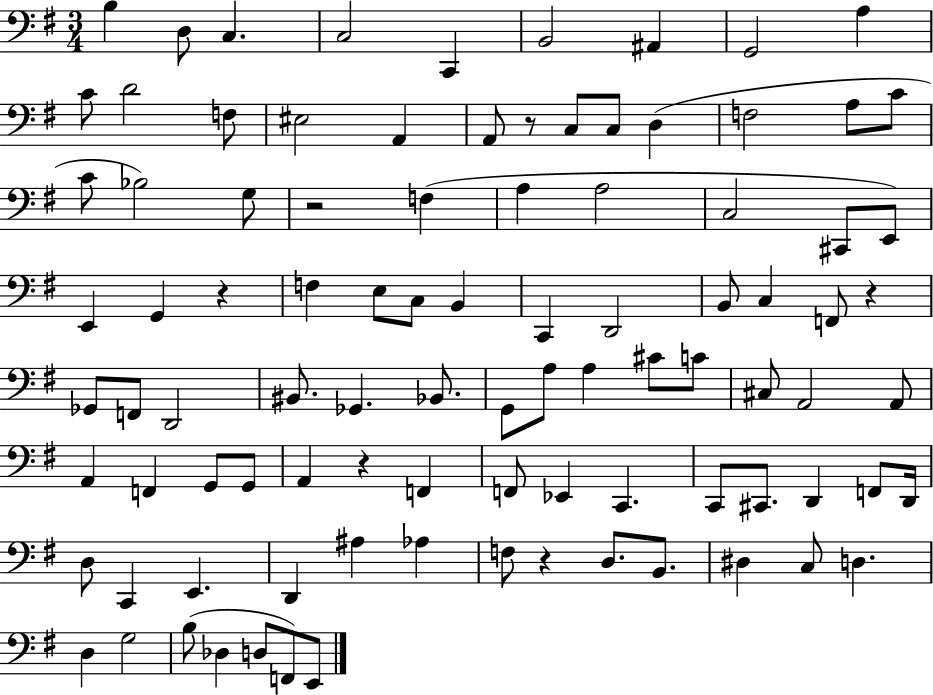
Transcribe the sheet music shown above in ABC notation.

X:1
T:
M:3/4
L:1/8
K:G clef=bass
B,2 D, C,3 | C,4 C,,2 | B,,4 ^A,,2 | G,,4 A,2 |
C D4 =F, | ^E,4 A,,2 | A,, z C, C, (D,2 | =F,4 A, C |
C _B,4) G, | z4 (=F,2 | A,2 A,4 | C,4 ^C,, E,,) |
E,,2 G,,2 z2 | =F,2 E, C, B,,2 | C,,2 D,,4 | B,, C,2 =F,, z2 |
_G,, =F,, D,,4 | ^B,,3/2 _G,,3 _B,,3/2 | G,, A, A,2 ^C =C | ^C, A,,4 A,, |
A,,2 =F,,2 G,, G,, | A,,2 z2 =F,,2 | =F,, _E,,2 C,,3 | C,, ^C,,3/2 D,,2 =F,, D,,/2 |
D, C,,2 E,,3 | D,,2 ^A,2 _A,2 | =F, z2 D,3/2 B,,3/2 | ^D,2 C, =D,3 |
D,2 G,4 | (B, _D,2 =D, =F,,) E,, |]